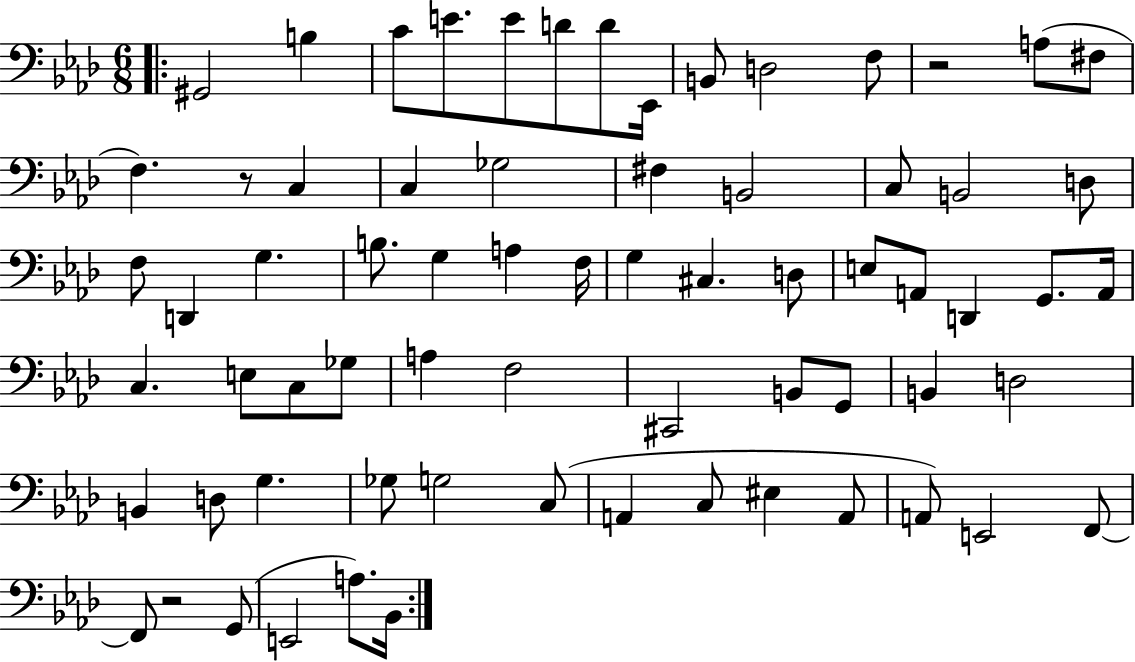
G#2/h B3/q C4/e E4/e. E4/e D4/e D4/e Eb2/s B2/e D3/h F3/e R/h A3/e F#3/e F3/q. R/e C3/q C3/q Gb3/h F#3/q B2/h C3/e B2/h D3/e F3/e D2/q G3/q. B3/e. G3/q A3/q F3/s G3/q C#3/q. D3/e E3/e A2/e D2/q G2/e. A2/s C3/q. E3/e C3/e Gb3/e A3/q F3/h C#2/h B2/e G2/e B2/q D3/h B2/q D3/e G3/q. Gb3/e G3/h C3/e A2/q C3/e E#3/q A2/e A2/e E2/h F2/e F2/e R/h G2/e E2/h A3/e. Bb2/s